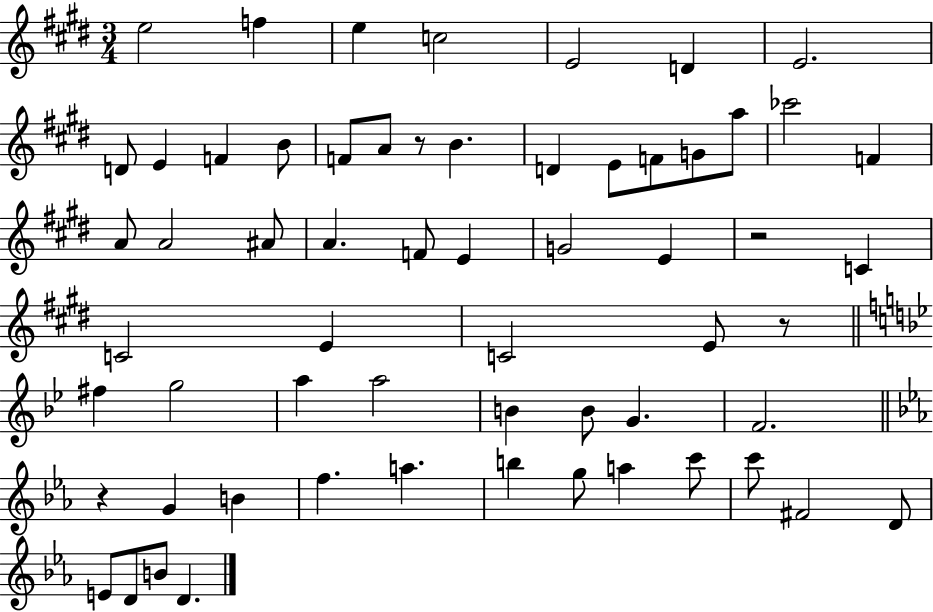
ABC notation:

X:1
T:
M:3/4
L:1/8
K:E
e4 =f2 | e2 =c4 | E4 =D2 | E6 |
=D E2 =F2 B | =F A z B3 | =D2 E =F =G a | _c'4 =F2 |
A A4 ^A | A3 =F E2 | =G4 E2 | z4 =C2 |
=C4 E2 | =C4 E z ||
K:Gm
^f2 g4 | a2 a4 | =B2 =B G3 | F6 ||
K:Cm
z2 G2 =B2 | f3 =a3 | =b2 g =a2 c' | c' ^F4 D |
=E D =B D3 |]